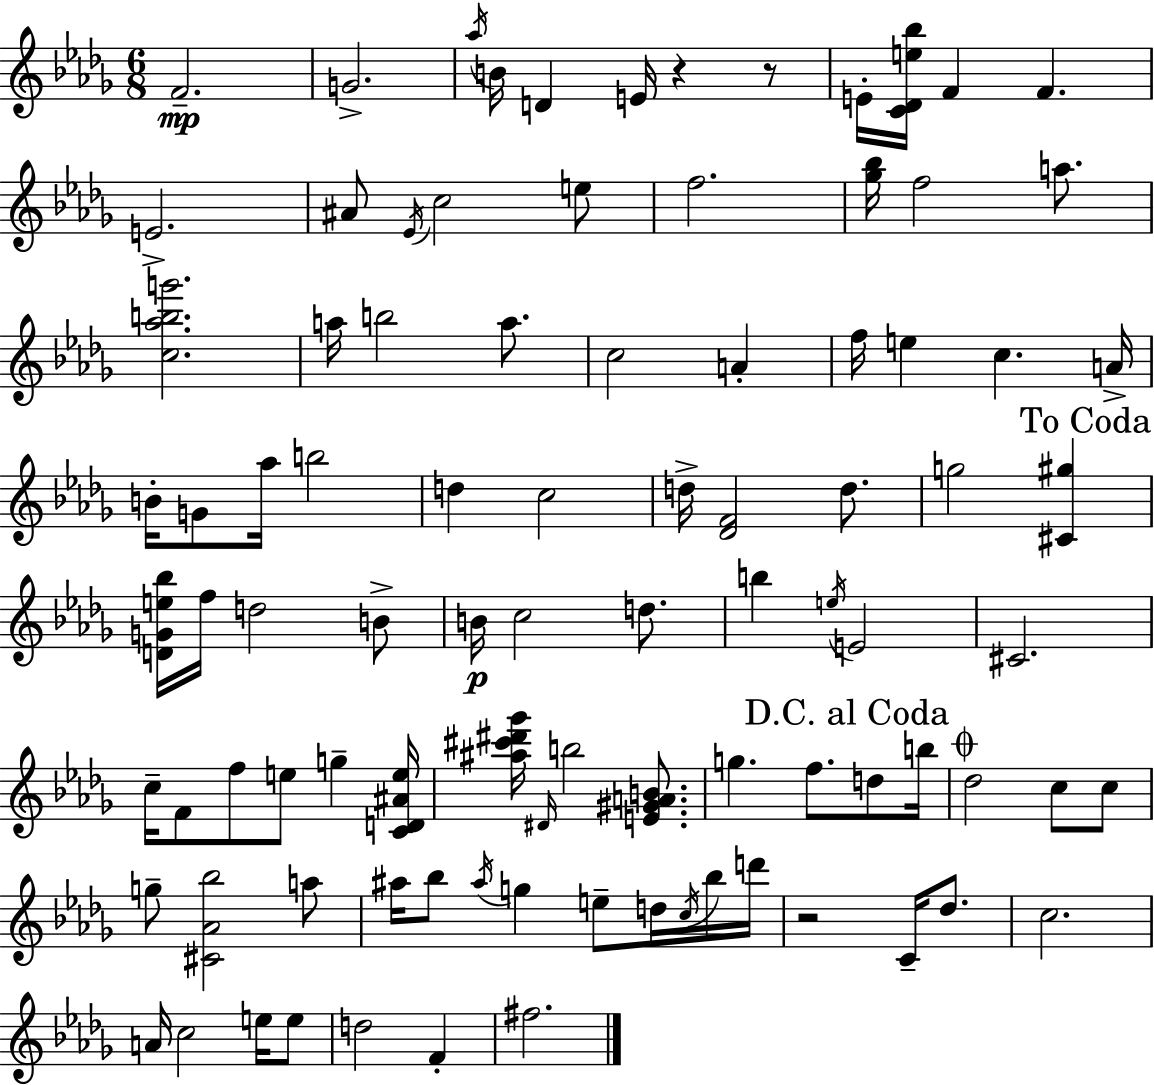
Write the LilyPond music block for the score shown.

{
  \clef treble
  \numericTimeSignature
  \time 6/8
  \key bes \minor
  f'2.--\mp | g'2.-> | \acciaccatura { aes''16 } b'16 d'4 e'16 r4 r8 | e'16-. <c' des' e'' bes''>16 f'4 f'4. | \break e'2.-> | ais'8 \acciaccatura { ees'16 } c''2 e''8 | f''2. | <ges'' bes''>16 f''2 a''8. | \break <c'' aes'' b'' g'''>2. | a''16 b''2 a''8. | c''2 a'4-. | f''16 e''4 c''4. a'16-> | \break b'16-. g'8 aes''16 b''2 | d''4 c''2 | d''16-> <des' f'>2 d''8. | g''2 <cis' gis''>4 | \break \once \override Score.RehearsalMark.break-visibility = #begin-of-line-invisible \once \override Score.RehearsalMark.self-alignment-X = #RIGHT \mark "To Coda" <d' g' e'' bes''>16 f''16 d''2 b'8-> | b'16\p c''2 d''8. | b''4 \acciaccatura { e''16 } e'2 | cis'2. | \break c''16-- f'8 f''8 e''8 g''4-- <c' d' ais' e''>16 | <ais'' cis''' dis''' ges'''>16 \grace { dis'16 } b''2 <e' gis' a' b'>8. | g''4. f''8. d''8 b''16 | \once \override Score.RehearsalMark.break-visibility = #begin-of-line-invisible \once \override Score.RehearsalMark.self-alignment-X = #RIGHT \mark "D.C. al Coda" <>^\markup { \musicglyph "scripts.coda" } des''2 c''8 c''8 | \break g''8-- <cis' aes' bes''>2 a''8 | ais''16 bes''8 \acciaccatura { ais''16 } g''4 e''8-- d''16 \acciaccatura { c''16 } bes''16 d'''16 | r2 c'16-- des''8. | c''2. | \break a'16 c''2 e''16 e''8 | d''2 f'4-. | fis''2. | \bar "|."
}